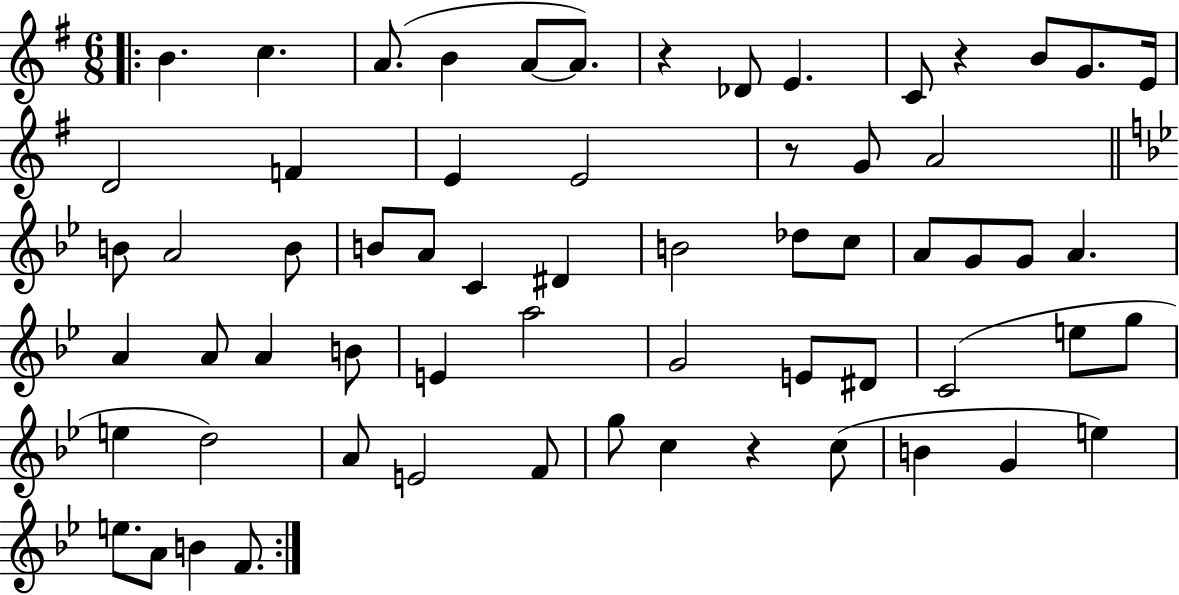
X:1
T:
M:6/8
L:1/8
K:G
|: B3 c3 | (A3/2 B2 A- A3/2) | z2 _D E3 | C z2 B G3/2 E/2 |
D4 =F2 | E2 E4 | z G A4 ||
K:Gm
=B A4 =B | =B A C2 ^D2 | =B4 _d c | A G G A3 |
A2 A A2 =B | =E2 a4 | G4 =E ^D | (C4 =e g |
=e2 d4) | A =E4 F | g c2 z2 (c | =B2 G2 =e2) |
=e3/2 A =B2 F3/2 :|